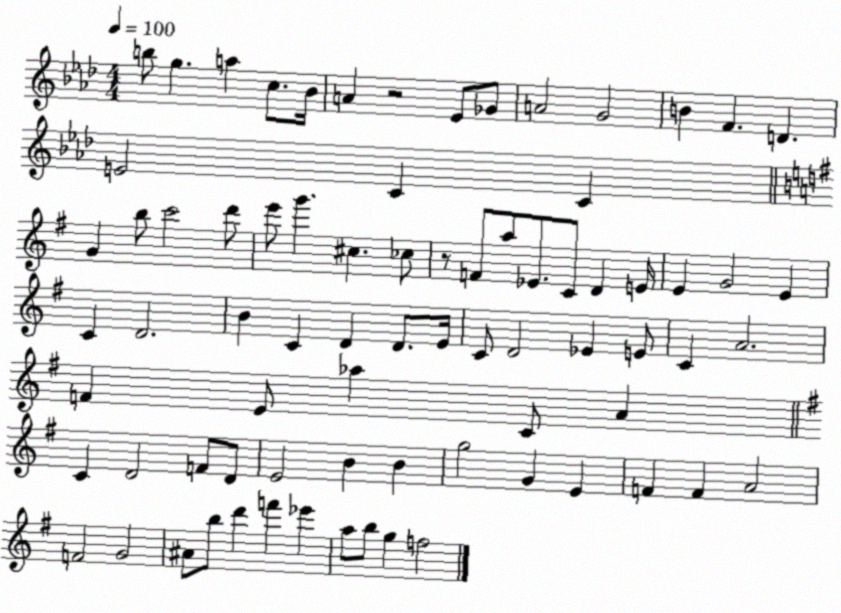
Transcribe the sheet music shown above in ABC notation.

X:1
T:
M:4/4
L:1/8
Q:1/4=100
K:Ab
=b g3 =a2 c3/2 _B/2 | =A2 z4 E _G | =A4 G4 | =B2 F3 =D3 |
=E4 C2 C2 ||
K:G
G2 b c'4 d' | e' g'3 ^c3 _c | z =F a _E3/2 C D2 =E/2 | E2 G4 E2 |
C2 D6 | B2 C2 D2 D3/2 E/2 | C D4 _E2 =E | C2 A6 |
=F2 E _a2 C =A2 ||
K:Em
C2 D4 =F D | E4 B2 B2 | g4 G2 E2 | =F2 =F2 A4 |
=F4 G4 | ^A b d'2 =f'2 _e'2 | a b g2 =f4 |]